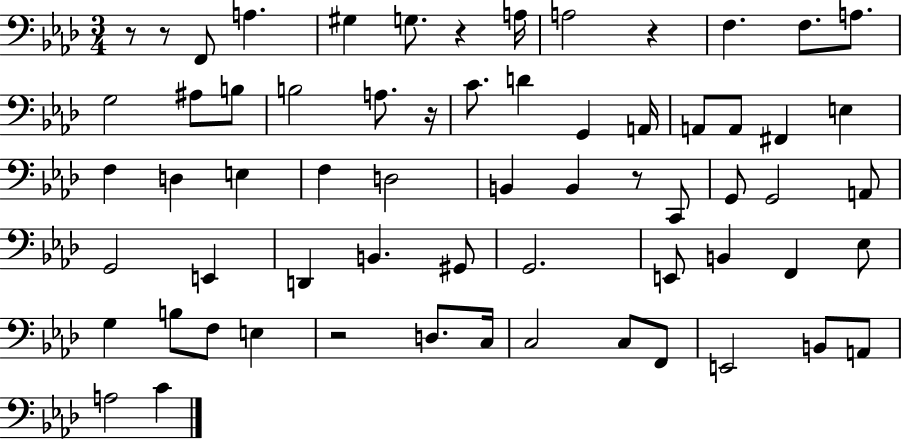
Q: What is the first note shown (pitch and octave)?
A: F2